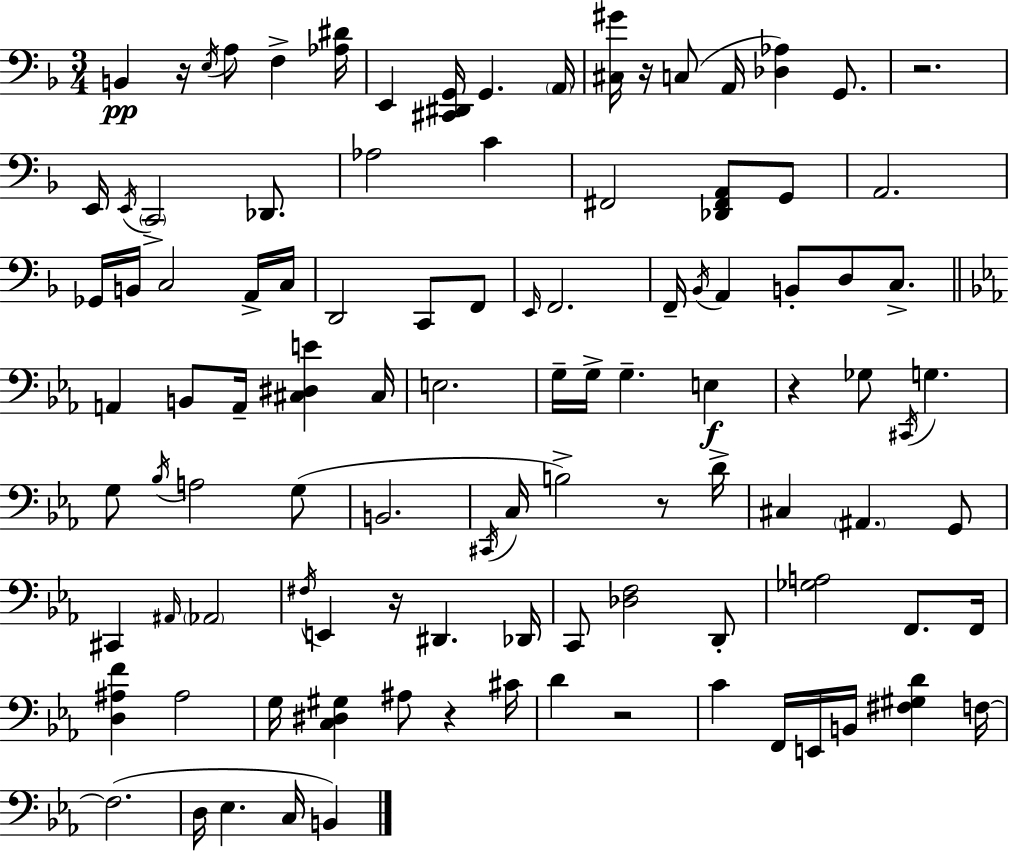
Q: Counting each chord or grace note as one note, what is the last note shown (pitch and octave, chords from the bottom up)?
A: B2